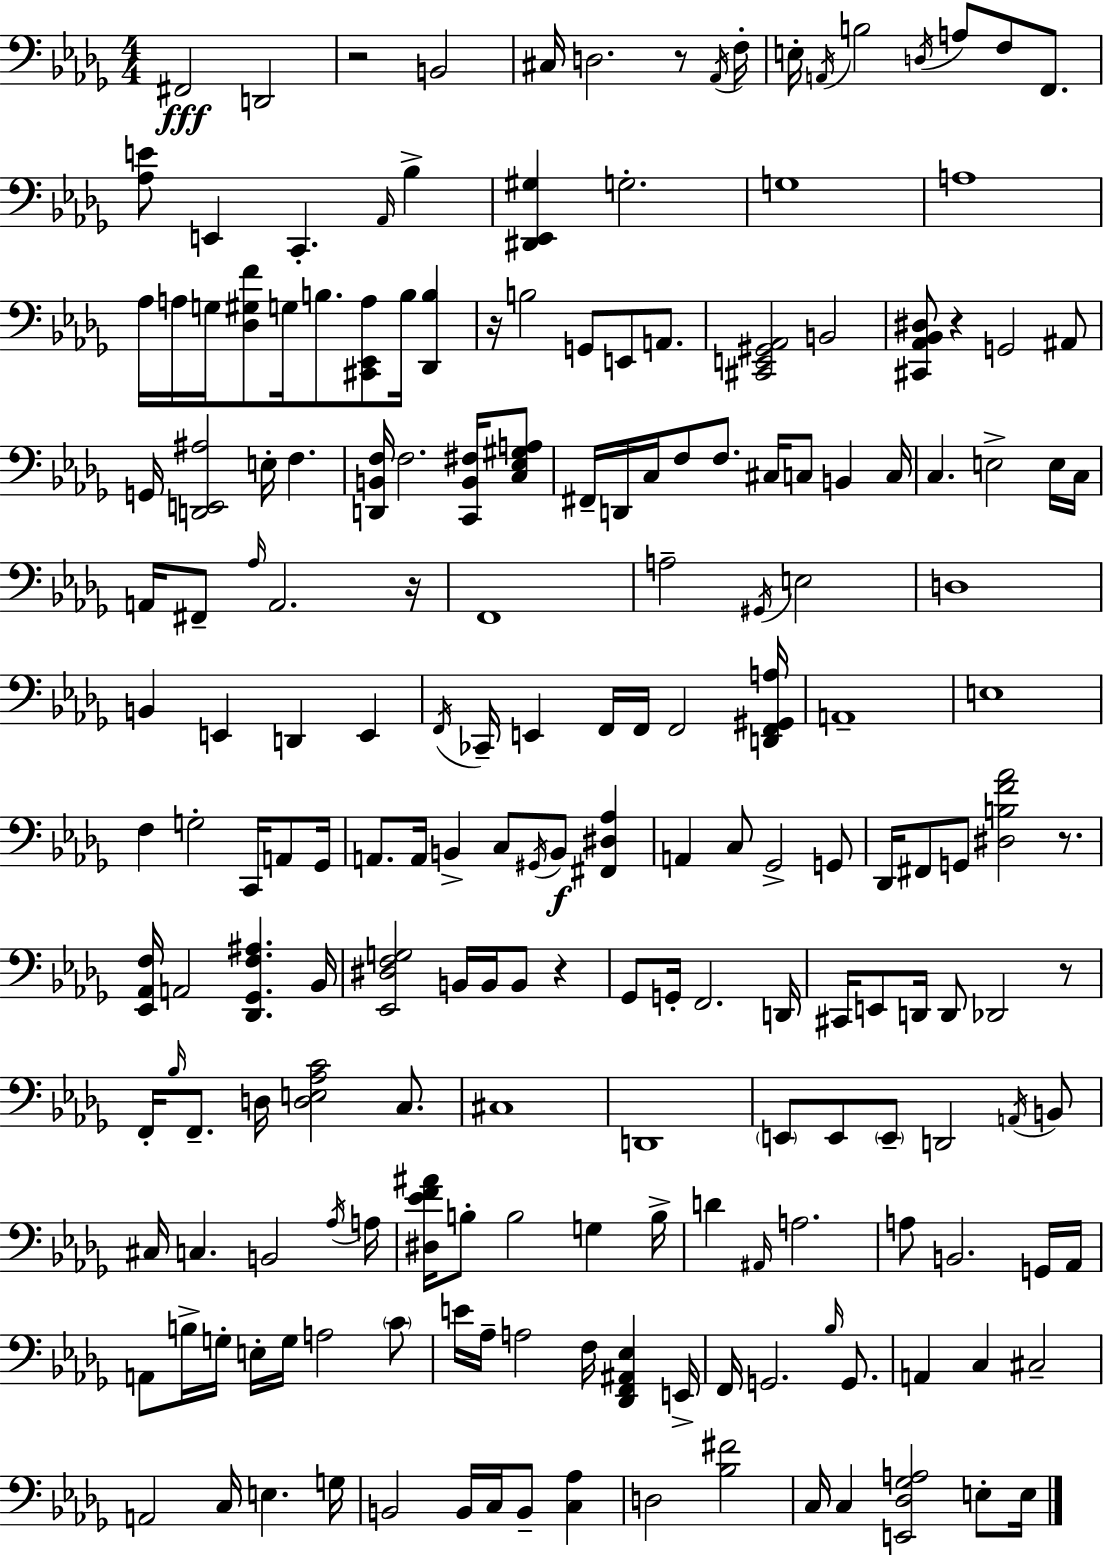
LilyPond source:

{
  \clef bass
  \numericTimeSignature
  \time 4/4
  \key bes \minor
  fis,2\fff d,2 | r2 b,2 | cis16 d2. r8 \acciaccatura { aes,16 } f16-. | e16-. \acciaccatura { a,16 } b2 \acciaccatura { d16 } a8 f8 f,8. | \break <aes e'>8 e,4 c,4.-. \grace { aes,16 } bes4-> | <dis, ees, gis>4 g2.-. | g1 | a1 | \break aes16 a16 g16 <des gis f'>8 g16 b8. <cis, ees, a>8 b16 <des, b>4 | r16 b2 g,8 e,8 a,8. | <cis, e, gis, aes,>2 b,2 | <cis, aes, bes, dis>8 r4 g,2 ais,8 | \break g,16 <d, e, ais>2 e16-. f4. | <d, b, f>16 f2. <c, b, fis>16 <c ees gis a>8 | fis,16-- d,16 c16 f8 f8. cis16 c8 b,4 c16 | c4. e2-> e16 c16 | \break a,16 fis,8-- \grace { aes16 } a,2. r16 | f,1 | a2-- \acciaccatura { gis,16 } e2 | d1 | \break b,4 e,4 d,4 e,4 | \acciaccatura { f,16 } ces,16-- e,4 f,16 f,16 f,2 <d, f, gis, a>16 | a,1-- | e1 | \break f4 g2-. c,16 a,8 ges,16 | a,8. a,16 b,4-> c8 \acciaccatura { gis,16 }\f b,8 <fis, dis aes>4 | a,4 c8 ges,2-> g,8 | des,16 fis,8 g,8 <dis b f' aes'>2 r8. | \break <ees, aes, f>16 a,2 <des, ges, f ais>4. bes,16 | <ees, dis f g>2 b,16 b,16 b,8 r4 | ges,8 g,16-. f,2. d,16 | cis,16 e,8 d,16 d,8 des,2 r8 | \break f,16-. \grace { bes16 } f,8.-- d16 <d e aes c'>2 c8. | cis1 | d,1 | \parenthesize e,8 e,8 \parenthesize e,8-- d,2 \acciaccatura { a,16 } b,8 | \break cis16 c4. b,2 \acciaccatura { aes16 } a16 | <dis ees' f' ais'>16 b8-. b2 g4 b16-> | d'4 \grace { ais,16 } a2. | a8 b,2. g,16 aes,16 | \break a,8 b16-> g16-. e16-. g16 a2 \parenthesize c'8 | e'16 aes16-- a2 f16 <des, f, ais, ees>4 e,16-> | f,16 g,2. \grace { bes16 } g,8. | a,4 c4 cis2-- | \break a,2 c16 e4. g16 | b,2 b,16 c16 b,8-- <c aes>4 | d2 <bes fis'>2 | c16 c4 <e, des ges a>2 e8-. e16 | \break \bar "|."
}